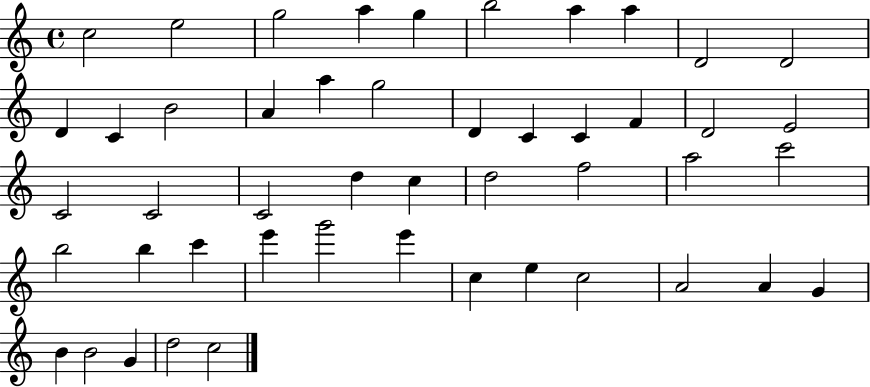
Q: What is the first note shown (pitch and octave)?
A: C5